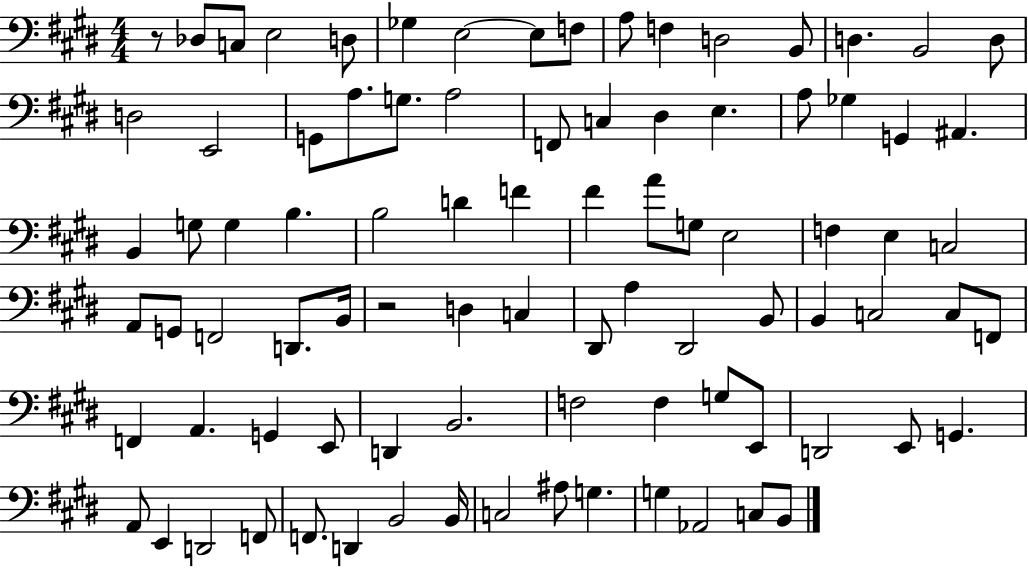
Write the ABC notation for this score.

X:1
T:
M:4/4
L:1/8
K:E clef=bass
z _D, =C, E,4 =D, | _G,2 E,4- E, =F, | A, =F,2 =D,4 B,, | =D,3 B,,4 =D, |
=D,4 E,,4 | =G,, A,3/2 =G,3/2 A,4 | =F,, =C,2 D,2 E,3 | A, _G,2 =G,,2 ^A,,3 |
B,,2 =G, =G,2 B,3 | B,4 =D2 =F2 | F2 A =G, E,4 | =F,2 E,2 =C,4 |
A,, =G,, =F,,4 =D,,3/2 B,,/2 | z4 =D,2 =C,2 | D,, A,2 D,,4 B,, | B,,2 =C,4 =C, =F,, |
=F,,2 A,,3 =G,,2 E,, | =D,,2 B,,6 | =F,4 =F,2 =G, E,, | =D,,4 E,, =G,,3 |
A,, E,,2 =D,,4 =F,, | =F,,3/2 =D,,2 B,,4 B,,/2 | =C,4 ^A, =G,3 | =G,2 _A,,4 =C, B,, |]